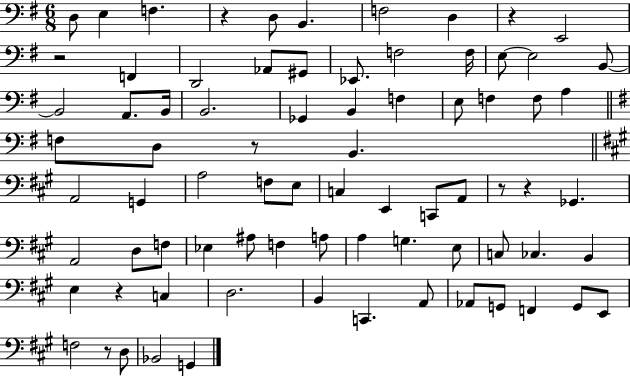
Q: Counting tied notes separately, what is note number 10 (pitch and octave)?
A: D2